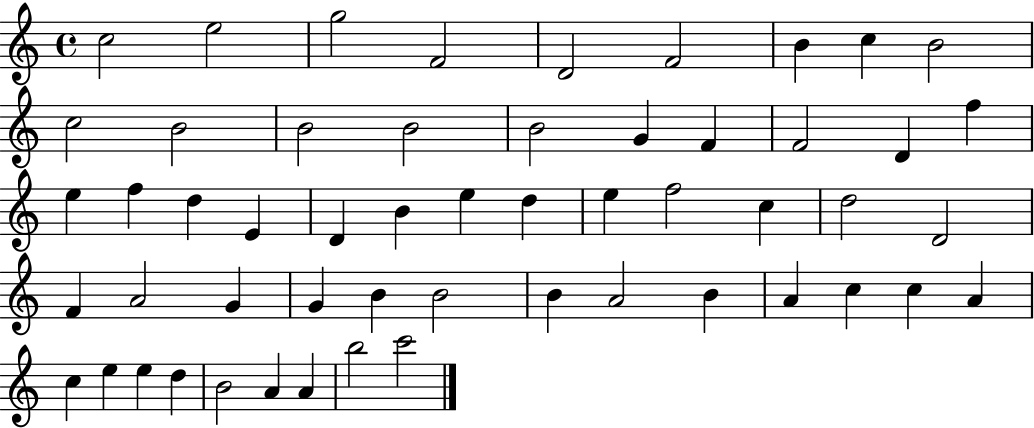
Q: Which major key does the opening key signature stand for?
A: C major